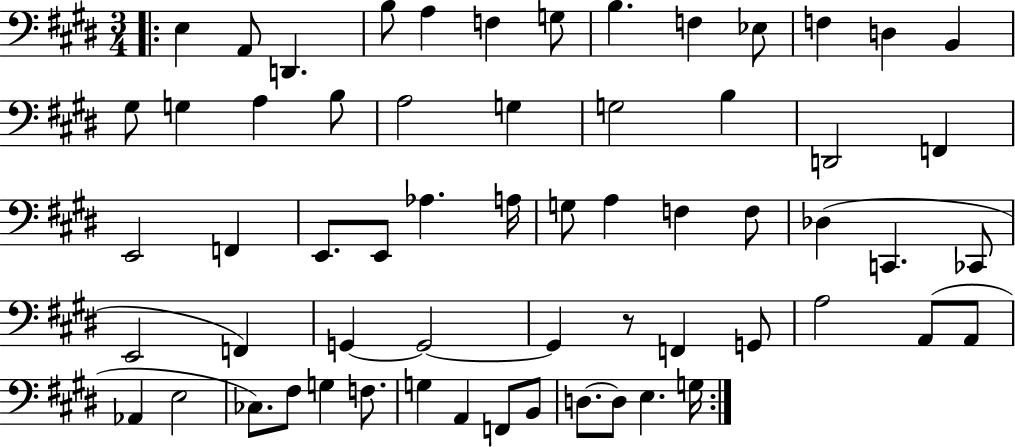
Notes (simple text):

E3/q A2/e D2/q. B3/e A3/q F3/q G3/e B3/q. F3/q Eb3/e F3/q D3/q B2/q G#3/e G3/q A3/q B3/e A3/h G3/q G3/h B3/q D2/h F2/q E2/h F2/q E2/e. E2/e Ab3/q. A3/s G3/e A3/q F3/q F3/e Db3/q C2/q. Cb2/e E2/h F2/q G2/q G2/h G2/q R/e F2/q G2/e A3/h A2/e A2/e Ab2/q E3/h Cb3/e. F#3/e G3/q F3/e. G3/q A2/q F2/e B2/e D3/e. D3/e E3/q. G3/s